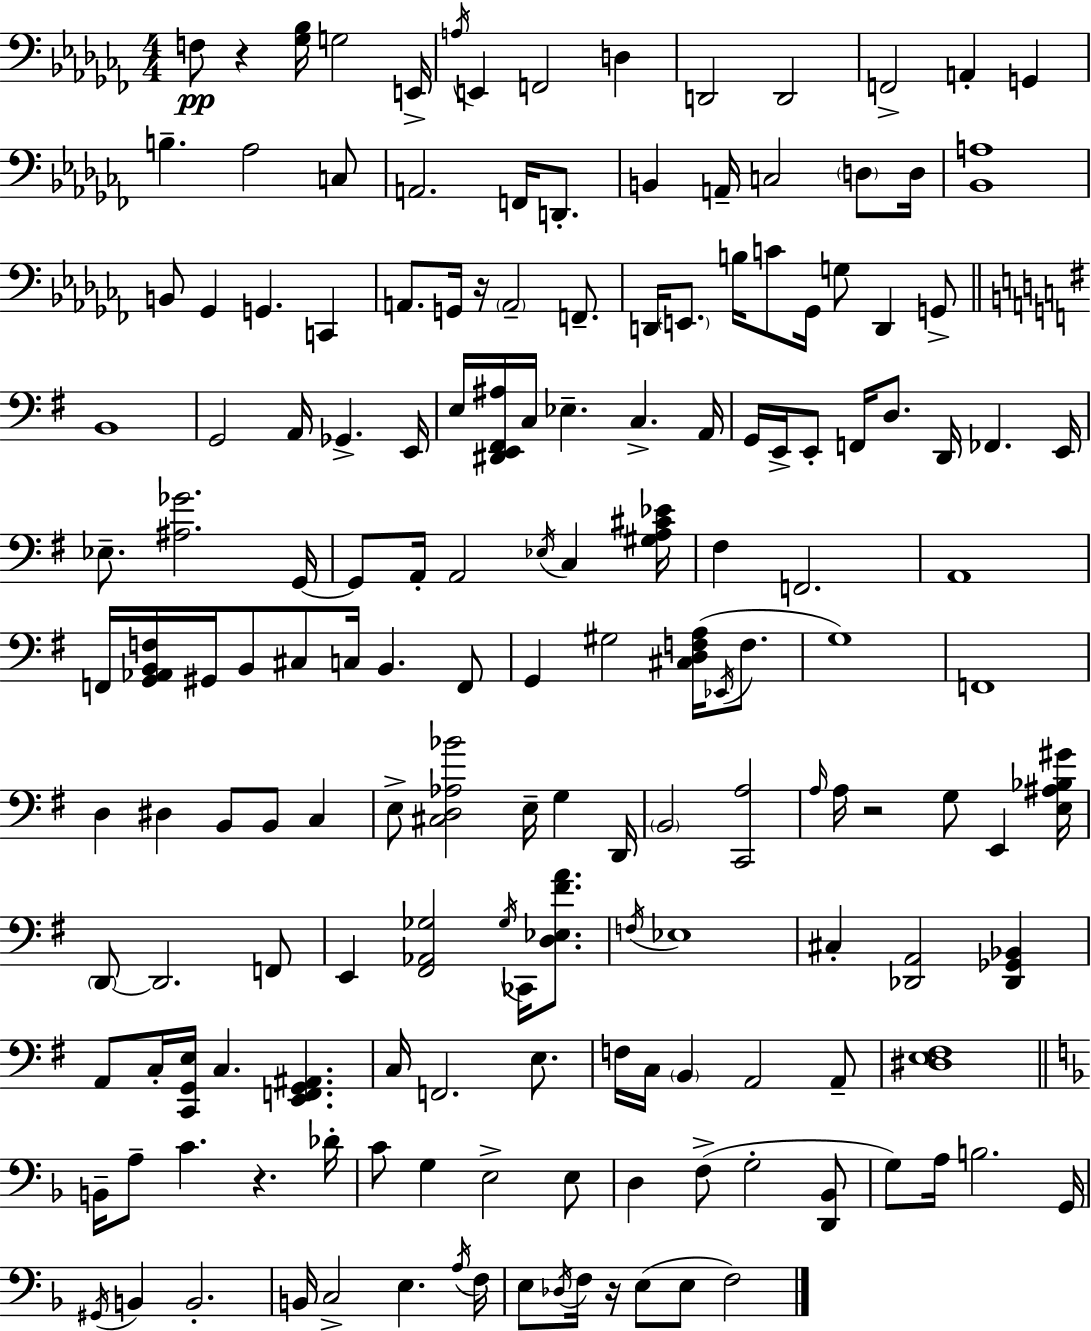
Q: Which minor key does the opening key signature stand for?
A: Ab minor